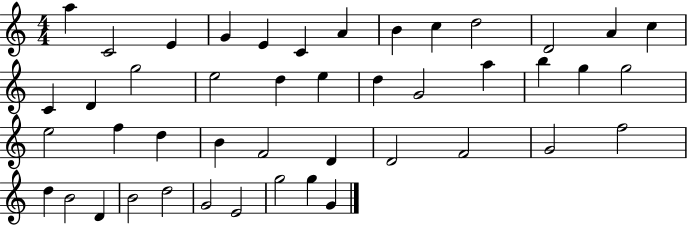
A5/q C4/h E4/q G4/q E4/q C4/q A4/q B4/q C5/q D5/h D4/h A4/q C5/q C4/q D4/q G5/h E5/h D5/q E5/q D5/q G4/h A5/q B5/q G5/q G5/h E5/h F5/q D5/q B4/q F4/h D4/q D4/h F4/h G4/h F5/h D5/q B4/h D4/q B4/h D5/h G4/h E4/h G5/h G5/q G4/q